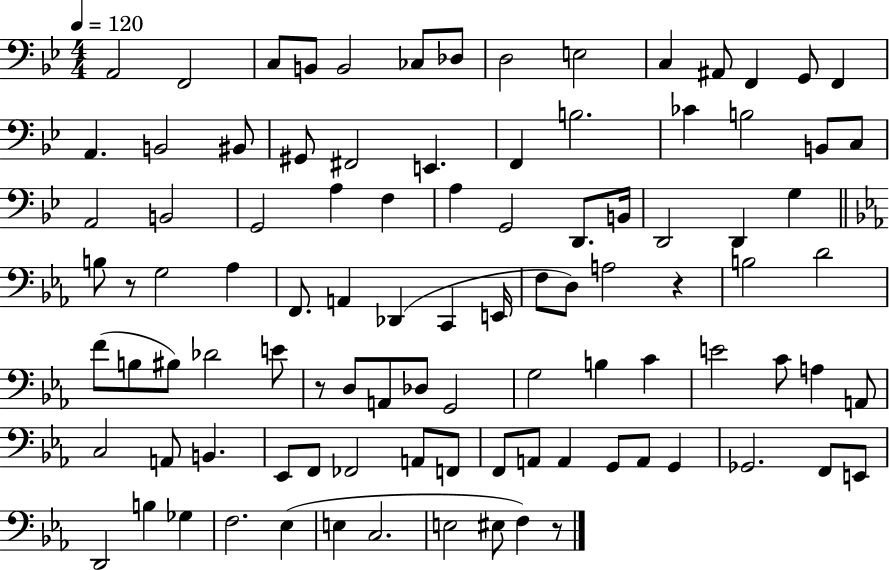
X:1
T:
M:4/4
L:1/8
Q:1/4=120
K:Bb clef=bass
A,,4 F,,4 | C, =B,, =B,,4 _C, _D, | D,4 =E,4 | C,2 ^A,, F,,2 G,, F,,2 |
A,,3 =B,,4 ^B,, | ^G,, ^F,,4 =E,,3 | F,,2 =B,6 | _C2 =B,4 =B,, =C, |
A,,4 =B,,4 | G,,4 A,2 F,2 | A,2 G,,4 D,,3/2 =B,,/2 | D,,4 D,,2 G,2 ||
K:Eb clef=bass
=B, z G,4 A,2 | F,,3/2 =A,,2 (_D,,2 C,,2 =E,,/2 | F, D,) =A,4 z2 | =B,4 D4 |
(F =B, ^B,) _D4 =E | z D, =A,, _D, G,,4 | G,4 =B,2 C2 | =E4 C =A,2 =A,, |
C,4 =A,, =B,,3 | E,, F,, _F,,4 =A,, =F,, | F,, =A,, =A,,2 G,, =A,, G,,2 | _G,,6 F,, =E,, |
D,,4 =B,2 _G,2 | F,6 (E,2 | =E,2 C,6 | =E,4 ^E, F,2) z |]